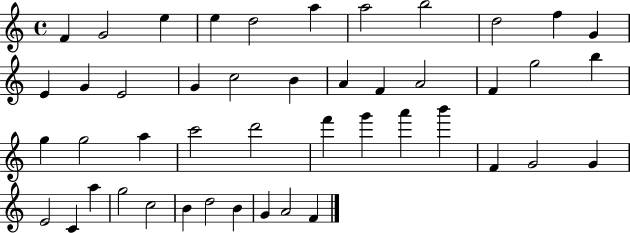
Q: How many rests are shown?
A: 0